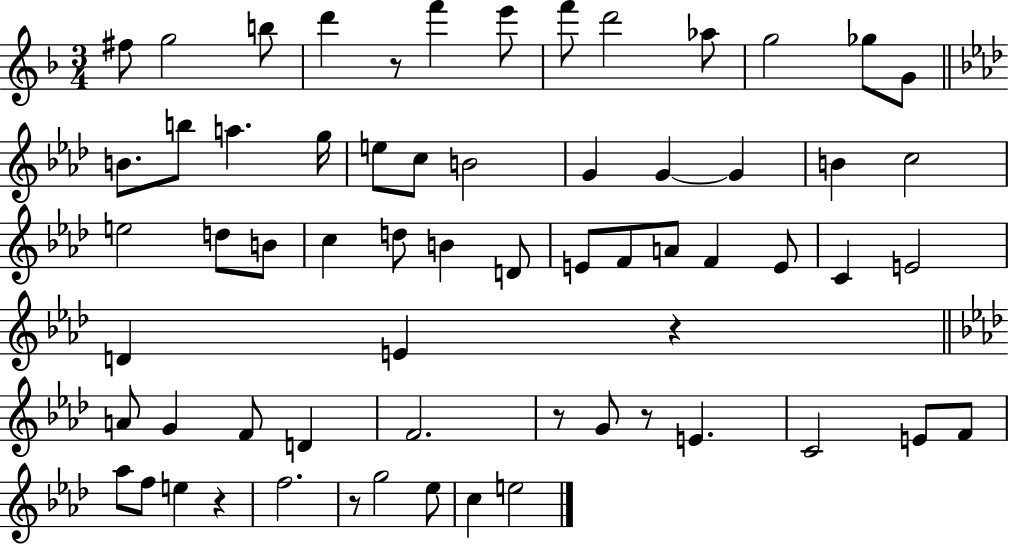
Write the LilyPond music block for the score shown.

{
  \clef treble
  \numericTimeSignature
  \time 3/4
  \key f \major
  fis''8 g''2 b''8 | d'''4 r8 f'''4 e'''8 | f'''8 d'''2 aes''8 | g''2 ges''8 g'8 | \break \bar "||" \break \key aes \major b'8. b''8 a''4. g''16 | e''8 c''8 b'2 | g'4 g'4~ g'4 | b'4 c''2 | \break e''2 d''8 b'8 | c''4 d''8 b'4 d'8 | e'8 f'8 a'8 f'4 e'8 | c'4 e'2 | \break d'4 e'4 r4 | \bar "||" \break \key f \minor a'8 g'4 f'8 d'4 | f'2. | r8 g'8 r8 e'4. | c'2 e'8 f'8 | \break aes''8 f''8 e''4 r4 | f''2. | r8 g''2 ees''8 | c''4 e''2 | \break \bar "|."
}